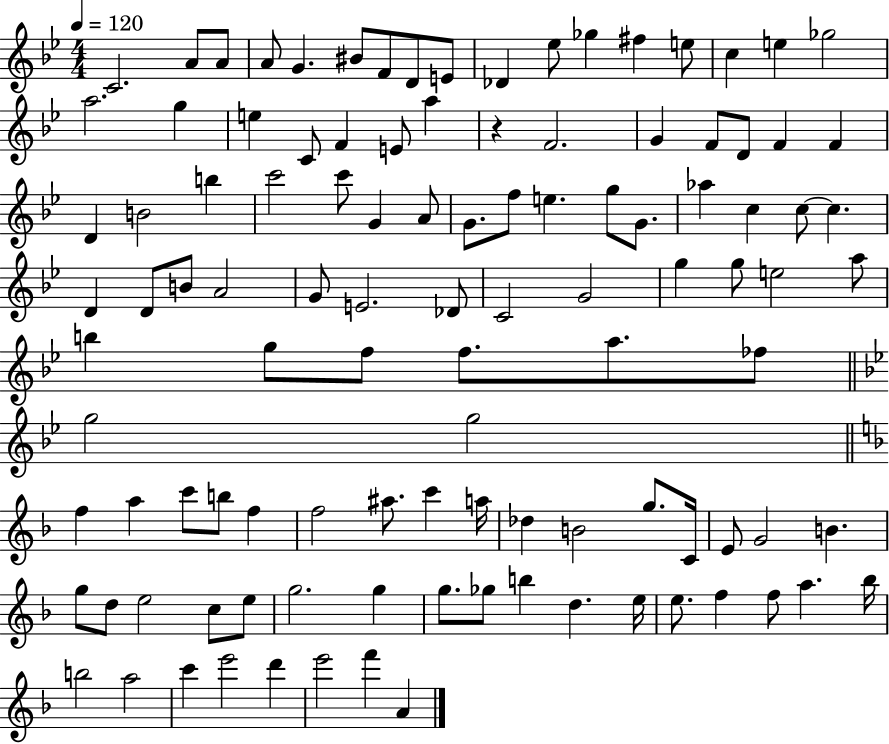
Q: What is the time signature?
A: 4/4